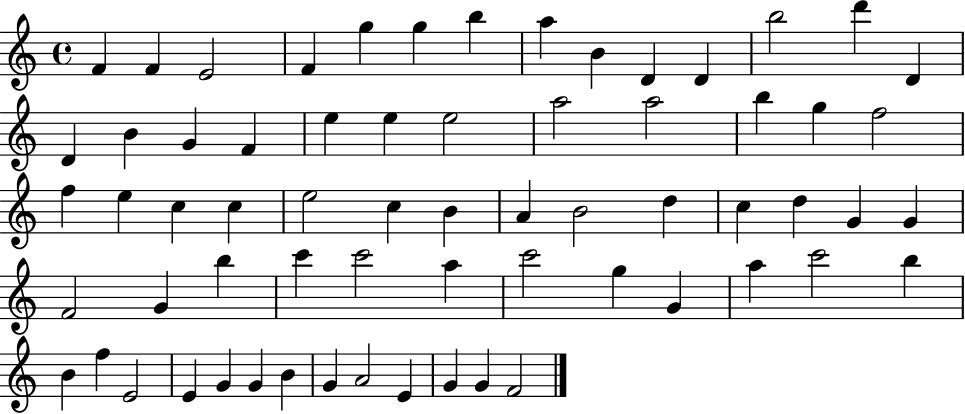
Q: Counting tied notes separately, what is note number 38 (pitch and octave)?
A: D5